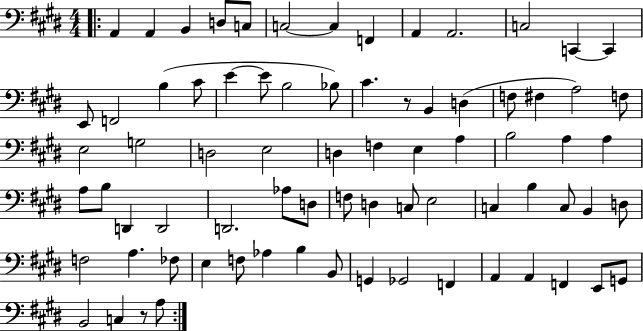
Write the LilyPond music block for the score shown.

{
  \clef bass
  \numericTimeSignature
  \time 4/4
  \key e \major
  \repeat volta 2 { \bar ".|:" a,4 a,4 b,4 d8 c8 | c2~ c4 f,4 | a,4 a,2. | c2 c,4~ c,4 | \break e,8 f,2 b4( cis'8 | e'4~ e'8 b2 bes8) | cis'4. r8 b,4 d4( | f8 fis4 a2) f8 | \break e2 g2 | d2 e2 | d4 f4 e4 a4 | b2 a4 a4 | \break a8 b8 d,4 d,2 | d,2. aes8 d8 | f8 d4 c8 e2 | c4 b4 c8 b,4 d8 | \break f2 a4. fes8 | e4 f8 aes4 b4 b,8 | g,4 ges,2 f,4 | a,4 a,4 f,4 e,8 g,8 | \break b,2 c4 r8 a8 | }
}